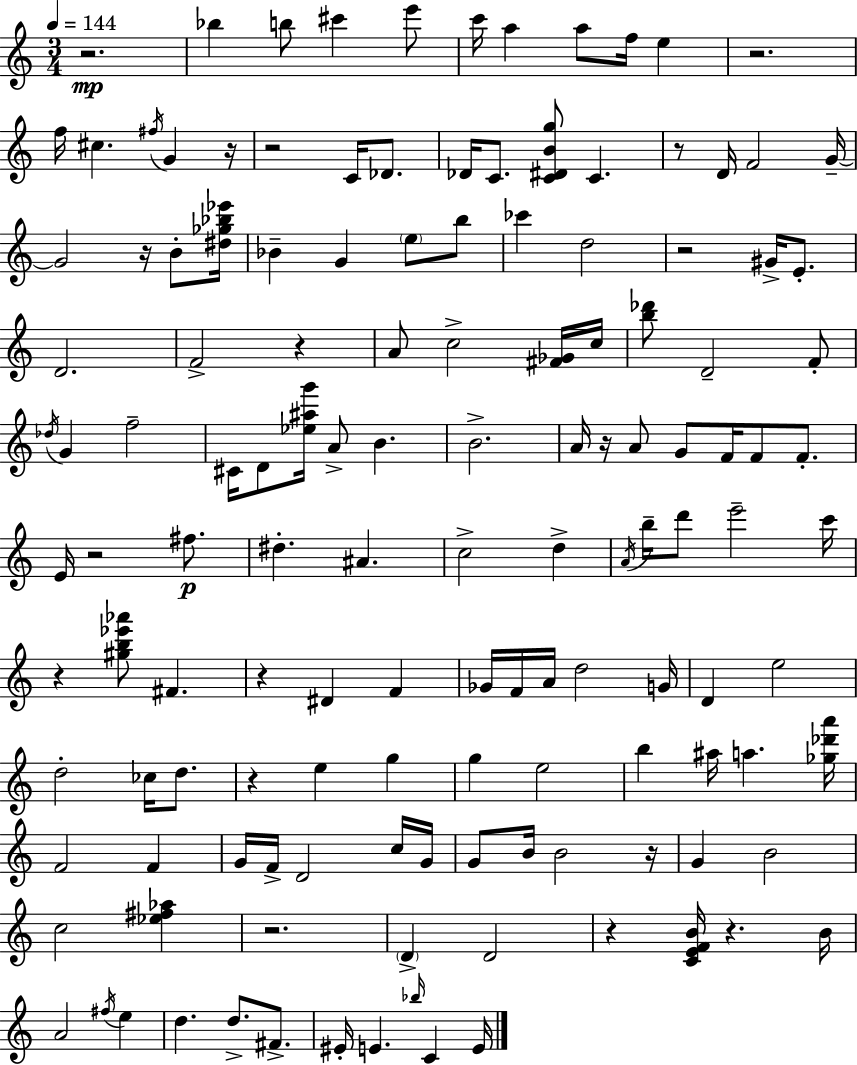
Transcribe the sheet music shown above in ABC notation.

X:1
T:
M:3/4
L:1/8
Q:1/4=144
K:Am
!mp!z6 | _b2 =b ^c'2 e' | c'/2 a2 a f/2 e2 | z6 |
f/2 ^c3 {/^f/2} G2 z/2 | z4 C/2 _D3/2 | _D/2 C3/2 [C^DBg] C3 | z D/2 F4 !tenuto!G/2- |
G4 z/2 .B [^d_g_b_e']/2 | !tenuto!_B2 G2 e =b | _c'2 d4 | z4 !accent!^G/2 .E3/2 |
D6 | !accent!F4 z2 | A !accent!c4 [^F_G]/2 c/2 | [b_d'] !tenuto!=D4 .F |
{/_d/2} G2 !tenuto!f4 | ^C/2 D [_e^ag']/2 !accent!=A B3 | !accent!B6 | A/2 z/2 A G F/2 F .F3/2 |
E/2 z4 !p!^f3/2 | .^d3 ^A3 | !accent!c4 !accent!d2 | {/A/2} !tenuto!b/2 d' !tenuto!e'4 c'/2 |
z2 [^gb_e'_a'] ^F3 | z2 ^D2 F2 | _G/2 F/2 A/2 d4 =G/2 | D2 e4 |
.d4 _c/2 d3/2 | z2 e2 g2 | g2 e4 | b2 ^a/2 =a3 [_g_d'=a']/2 |
F4 F2 | G/2 !accent!F/2 D4 c/2 G/2 | G B/2 B4 z/2 | G2 B4 |
c4 [_e^f_a]2 | z6 | !accent!D2 D4 | z2 [CEFB]/2 z3 B/2 |
A4 {/^f/2} e2 | d3 !accent!d3/2 !accent!^F3/2 | .^E/2 =E3 {_b/2} C2 =E/2 |]